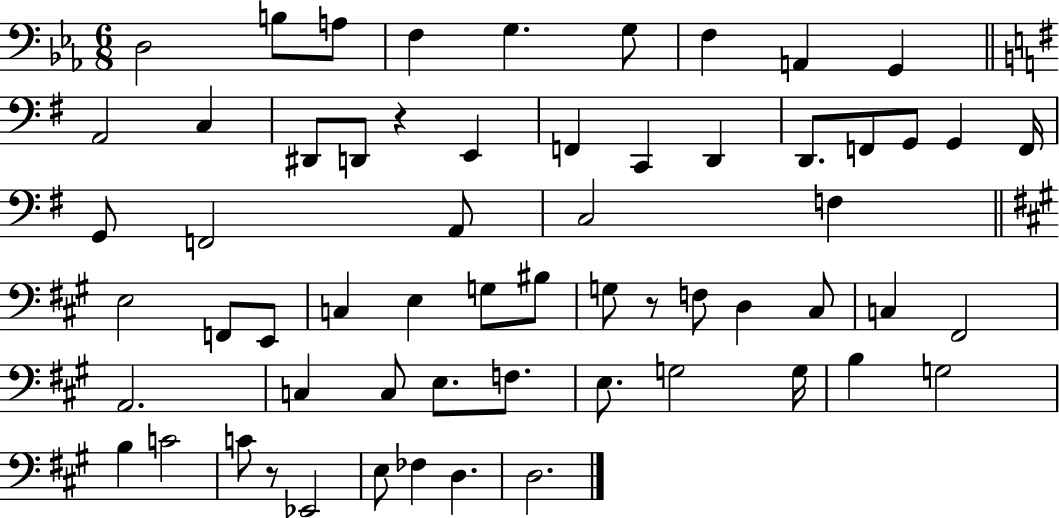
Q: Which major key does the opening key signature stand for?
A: Eb major